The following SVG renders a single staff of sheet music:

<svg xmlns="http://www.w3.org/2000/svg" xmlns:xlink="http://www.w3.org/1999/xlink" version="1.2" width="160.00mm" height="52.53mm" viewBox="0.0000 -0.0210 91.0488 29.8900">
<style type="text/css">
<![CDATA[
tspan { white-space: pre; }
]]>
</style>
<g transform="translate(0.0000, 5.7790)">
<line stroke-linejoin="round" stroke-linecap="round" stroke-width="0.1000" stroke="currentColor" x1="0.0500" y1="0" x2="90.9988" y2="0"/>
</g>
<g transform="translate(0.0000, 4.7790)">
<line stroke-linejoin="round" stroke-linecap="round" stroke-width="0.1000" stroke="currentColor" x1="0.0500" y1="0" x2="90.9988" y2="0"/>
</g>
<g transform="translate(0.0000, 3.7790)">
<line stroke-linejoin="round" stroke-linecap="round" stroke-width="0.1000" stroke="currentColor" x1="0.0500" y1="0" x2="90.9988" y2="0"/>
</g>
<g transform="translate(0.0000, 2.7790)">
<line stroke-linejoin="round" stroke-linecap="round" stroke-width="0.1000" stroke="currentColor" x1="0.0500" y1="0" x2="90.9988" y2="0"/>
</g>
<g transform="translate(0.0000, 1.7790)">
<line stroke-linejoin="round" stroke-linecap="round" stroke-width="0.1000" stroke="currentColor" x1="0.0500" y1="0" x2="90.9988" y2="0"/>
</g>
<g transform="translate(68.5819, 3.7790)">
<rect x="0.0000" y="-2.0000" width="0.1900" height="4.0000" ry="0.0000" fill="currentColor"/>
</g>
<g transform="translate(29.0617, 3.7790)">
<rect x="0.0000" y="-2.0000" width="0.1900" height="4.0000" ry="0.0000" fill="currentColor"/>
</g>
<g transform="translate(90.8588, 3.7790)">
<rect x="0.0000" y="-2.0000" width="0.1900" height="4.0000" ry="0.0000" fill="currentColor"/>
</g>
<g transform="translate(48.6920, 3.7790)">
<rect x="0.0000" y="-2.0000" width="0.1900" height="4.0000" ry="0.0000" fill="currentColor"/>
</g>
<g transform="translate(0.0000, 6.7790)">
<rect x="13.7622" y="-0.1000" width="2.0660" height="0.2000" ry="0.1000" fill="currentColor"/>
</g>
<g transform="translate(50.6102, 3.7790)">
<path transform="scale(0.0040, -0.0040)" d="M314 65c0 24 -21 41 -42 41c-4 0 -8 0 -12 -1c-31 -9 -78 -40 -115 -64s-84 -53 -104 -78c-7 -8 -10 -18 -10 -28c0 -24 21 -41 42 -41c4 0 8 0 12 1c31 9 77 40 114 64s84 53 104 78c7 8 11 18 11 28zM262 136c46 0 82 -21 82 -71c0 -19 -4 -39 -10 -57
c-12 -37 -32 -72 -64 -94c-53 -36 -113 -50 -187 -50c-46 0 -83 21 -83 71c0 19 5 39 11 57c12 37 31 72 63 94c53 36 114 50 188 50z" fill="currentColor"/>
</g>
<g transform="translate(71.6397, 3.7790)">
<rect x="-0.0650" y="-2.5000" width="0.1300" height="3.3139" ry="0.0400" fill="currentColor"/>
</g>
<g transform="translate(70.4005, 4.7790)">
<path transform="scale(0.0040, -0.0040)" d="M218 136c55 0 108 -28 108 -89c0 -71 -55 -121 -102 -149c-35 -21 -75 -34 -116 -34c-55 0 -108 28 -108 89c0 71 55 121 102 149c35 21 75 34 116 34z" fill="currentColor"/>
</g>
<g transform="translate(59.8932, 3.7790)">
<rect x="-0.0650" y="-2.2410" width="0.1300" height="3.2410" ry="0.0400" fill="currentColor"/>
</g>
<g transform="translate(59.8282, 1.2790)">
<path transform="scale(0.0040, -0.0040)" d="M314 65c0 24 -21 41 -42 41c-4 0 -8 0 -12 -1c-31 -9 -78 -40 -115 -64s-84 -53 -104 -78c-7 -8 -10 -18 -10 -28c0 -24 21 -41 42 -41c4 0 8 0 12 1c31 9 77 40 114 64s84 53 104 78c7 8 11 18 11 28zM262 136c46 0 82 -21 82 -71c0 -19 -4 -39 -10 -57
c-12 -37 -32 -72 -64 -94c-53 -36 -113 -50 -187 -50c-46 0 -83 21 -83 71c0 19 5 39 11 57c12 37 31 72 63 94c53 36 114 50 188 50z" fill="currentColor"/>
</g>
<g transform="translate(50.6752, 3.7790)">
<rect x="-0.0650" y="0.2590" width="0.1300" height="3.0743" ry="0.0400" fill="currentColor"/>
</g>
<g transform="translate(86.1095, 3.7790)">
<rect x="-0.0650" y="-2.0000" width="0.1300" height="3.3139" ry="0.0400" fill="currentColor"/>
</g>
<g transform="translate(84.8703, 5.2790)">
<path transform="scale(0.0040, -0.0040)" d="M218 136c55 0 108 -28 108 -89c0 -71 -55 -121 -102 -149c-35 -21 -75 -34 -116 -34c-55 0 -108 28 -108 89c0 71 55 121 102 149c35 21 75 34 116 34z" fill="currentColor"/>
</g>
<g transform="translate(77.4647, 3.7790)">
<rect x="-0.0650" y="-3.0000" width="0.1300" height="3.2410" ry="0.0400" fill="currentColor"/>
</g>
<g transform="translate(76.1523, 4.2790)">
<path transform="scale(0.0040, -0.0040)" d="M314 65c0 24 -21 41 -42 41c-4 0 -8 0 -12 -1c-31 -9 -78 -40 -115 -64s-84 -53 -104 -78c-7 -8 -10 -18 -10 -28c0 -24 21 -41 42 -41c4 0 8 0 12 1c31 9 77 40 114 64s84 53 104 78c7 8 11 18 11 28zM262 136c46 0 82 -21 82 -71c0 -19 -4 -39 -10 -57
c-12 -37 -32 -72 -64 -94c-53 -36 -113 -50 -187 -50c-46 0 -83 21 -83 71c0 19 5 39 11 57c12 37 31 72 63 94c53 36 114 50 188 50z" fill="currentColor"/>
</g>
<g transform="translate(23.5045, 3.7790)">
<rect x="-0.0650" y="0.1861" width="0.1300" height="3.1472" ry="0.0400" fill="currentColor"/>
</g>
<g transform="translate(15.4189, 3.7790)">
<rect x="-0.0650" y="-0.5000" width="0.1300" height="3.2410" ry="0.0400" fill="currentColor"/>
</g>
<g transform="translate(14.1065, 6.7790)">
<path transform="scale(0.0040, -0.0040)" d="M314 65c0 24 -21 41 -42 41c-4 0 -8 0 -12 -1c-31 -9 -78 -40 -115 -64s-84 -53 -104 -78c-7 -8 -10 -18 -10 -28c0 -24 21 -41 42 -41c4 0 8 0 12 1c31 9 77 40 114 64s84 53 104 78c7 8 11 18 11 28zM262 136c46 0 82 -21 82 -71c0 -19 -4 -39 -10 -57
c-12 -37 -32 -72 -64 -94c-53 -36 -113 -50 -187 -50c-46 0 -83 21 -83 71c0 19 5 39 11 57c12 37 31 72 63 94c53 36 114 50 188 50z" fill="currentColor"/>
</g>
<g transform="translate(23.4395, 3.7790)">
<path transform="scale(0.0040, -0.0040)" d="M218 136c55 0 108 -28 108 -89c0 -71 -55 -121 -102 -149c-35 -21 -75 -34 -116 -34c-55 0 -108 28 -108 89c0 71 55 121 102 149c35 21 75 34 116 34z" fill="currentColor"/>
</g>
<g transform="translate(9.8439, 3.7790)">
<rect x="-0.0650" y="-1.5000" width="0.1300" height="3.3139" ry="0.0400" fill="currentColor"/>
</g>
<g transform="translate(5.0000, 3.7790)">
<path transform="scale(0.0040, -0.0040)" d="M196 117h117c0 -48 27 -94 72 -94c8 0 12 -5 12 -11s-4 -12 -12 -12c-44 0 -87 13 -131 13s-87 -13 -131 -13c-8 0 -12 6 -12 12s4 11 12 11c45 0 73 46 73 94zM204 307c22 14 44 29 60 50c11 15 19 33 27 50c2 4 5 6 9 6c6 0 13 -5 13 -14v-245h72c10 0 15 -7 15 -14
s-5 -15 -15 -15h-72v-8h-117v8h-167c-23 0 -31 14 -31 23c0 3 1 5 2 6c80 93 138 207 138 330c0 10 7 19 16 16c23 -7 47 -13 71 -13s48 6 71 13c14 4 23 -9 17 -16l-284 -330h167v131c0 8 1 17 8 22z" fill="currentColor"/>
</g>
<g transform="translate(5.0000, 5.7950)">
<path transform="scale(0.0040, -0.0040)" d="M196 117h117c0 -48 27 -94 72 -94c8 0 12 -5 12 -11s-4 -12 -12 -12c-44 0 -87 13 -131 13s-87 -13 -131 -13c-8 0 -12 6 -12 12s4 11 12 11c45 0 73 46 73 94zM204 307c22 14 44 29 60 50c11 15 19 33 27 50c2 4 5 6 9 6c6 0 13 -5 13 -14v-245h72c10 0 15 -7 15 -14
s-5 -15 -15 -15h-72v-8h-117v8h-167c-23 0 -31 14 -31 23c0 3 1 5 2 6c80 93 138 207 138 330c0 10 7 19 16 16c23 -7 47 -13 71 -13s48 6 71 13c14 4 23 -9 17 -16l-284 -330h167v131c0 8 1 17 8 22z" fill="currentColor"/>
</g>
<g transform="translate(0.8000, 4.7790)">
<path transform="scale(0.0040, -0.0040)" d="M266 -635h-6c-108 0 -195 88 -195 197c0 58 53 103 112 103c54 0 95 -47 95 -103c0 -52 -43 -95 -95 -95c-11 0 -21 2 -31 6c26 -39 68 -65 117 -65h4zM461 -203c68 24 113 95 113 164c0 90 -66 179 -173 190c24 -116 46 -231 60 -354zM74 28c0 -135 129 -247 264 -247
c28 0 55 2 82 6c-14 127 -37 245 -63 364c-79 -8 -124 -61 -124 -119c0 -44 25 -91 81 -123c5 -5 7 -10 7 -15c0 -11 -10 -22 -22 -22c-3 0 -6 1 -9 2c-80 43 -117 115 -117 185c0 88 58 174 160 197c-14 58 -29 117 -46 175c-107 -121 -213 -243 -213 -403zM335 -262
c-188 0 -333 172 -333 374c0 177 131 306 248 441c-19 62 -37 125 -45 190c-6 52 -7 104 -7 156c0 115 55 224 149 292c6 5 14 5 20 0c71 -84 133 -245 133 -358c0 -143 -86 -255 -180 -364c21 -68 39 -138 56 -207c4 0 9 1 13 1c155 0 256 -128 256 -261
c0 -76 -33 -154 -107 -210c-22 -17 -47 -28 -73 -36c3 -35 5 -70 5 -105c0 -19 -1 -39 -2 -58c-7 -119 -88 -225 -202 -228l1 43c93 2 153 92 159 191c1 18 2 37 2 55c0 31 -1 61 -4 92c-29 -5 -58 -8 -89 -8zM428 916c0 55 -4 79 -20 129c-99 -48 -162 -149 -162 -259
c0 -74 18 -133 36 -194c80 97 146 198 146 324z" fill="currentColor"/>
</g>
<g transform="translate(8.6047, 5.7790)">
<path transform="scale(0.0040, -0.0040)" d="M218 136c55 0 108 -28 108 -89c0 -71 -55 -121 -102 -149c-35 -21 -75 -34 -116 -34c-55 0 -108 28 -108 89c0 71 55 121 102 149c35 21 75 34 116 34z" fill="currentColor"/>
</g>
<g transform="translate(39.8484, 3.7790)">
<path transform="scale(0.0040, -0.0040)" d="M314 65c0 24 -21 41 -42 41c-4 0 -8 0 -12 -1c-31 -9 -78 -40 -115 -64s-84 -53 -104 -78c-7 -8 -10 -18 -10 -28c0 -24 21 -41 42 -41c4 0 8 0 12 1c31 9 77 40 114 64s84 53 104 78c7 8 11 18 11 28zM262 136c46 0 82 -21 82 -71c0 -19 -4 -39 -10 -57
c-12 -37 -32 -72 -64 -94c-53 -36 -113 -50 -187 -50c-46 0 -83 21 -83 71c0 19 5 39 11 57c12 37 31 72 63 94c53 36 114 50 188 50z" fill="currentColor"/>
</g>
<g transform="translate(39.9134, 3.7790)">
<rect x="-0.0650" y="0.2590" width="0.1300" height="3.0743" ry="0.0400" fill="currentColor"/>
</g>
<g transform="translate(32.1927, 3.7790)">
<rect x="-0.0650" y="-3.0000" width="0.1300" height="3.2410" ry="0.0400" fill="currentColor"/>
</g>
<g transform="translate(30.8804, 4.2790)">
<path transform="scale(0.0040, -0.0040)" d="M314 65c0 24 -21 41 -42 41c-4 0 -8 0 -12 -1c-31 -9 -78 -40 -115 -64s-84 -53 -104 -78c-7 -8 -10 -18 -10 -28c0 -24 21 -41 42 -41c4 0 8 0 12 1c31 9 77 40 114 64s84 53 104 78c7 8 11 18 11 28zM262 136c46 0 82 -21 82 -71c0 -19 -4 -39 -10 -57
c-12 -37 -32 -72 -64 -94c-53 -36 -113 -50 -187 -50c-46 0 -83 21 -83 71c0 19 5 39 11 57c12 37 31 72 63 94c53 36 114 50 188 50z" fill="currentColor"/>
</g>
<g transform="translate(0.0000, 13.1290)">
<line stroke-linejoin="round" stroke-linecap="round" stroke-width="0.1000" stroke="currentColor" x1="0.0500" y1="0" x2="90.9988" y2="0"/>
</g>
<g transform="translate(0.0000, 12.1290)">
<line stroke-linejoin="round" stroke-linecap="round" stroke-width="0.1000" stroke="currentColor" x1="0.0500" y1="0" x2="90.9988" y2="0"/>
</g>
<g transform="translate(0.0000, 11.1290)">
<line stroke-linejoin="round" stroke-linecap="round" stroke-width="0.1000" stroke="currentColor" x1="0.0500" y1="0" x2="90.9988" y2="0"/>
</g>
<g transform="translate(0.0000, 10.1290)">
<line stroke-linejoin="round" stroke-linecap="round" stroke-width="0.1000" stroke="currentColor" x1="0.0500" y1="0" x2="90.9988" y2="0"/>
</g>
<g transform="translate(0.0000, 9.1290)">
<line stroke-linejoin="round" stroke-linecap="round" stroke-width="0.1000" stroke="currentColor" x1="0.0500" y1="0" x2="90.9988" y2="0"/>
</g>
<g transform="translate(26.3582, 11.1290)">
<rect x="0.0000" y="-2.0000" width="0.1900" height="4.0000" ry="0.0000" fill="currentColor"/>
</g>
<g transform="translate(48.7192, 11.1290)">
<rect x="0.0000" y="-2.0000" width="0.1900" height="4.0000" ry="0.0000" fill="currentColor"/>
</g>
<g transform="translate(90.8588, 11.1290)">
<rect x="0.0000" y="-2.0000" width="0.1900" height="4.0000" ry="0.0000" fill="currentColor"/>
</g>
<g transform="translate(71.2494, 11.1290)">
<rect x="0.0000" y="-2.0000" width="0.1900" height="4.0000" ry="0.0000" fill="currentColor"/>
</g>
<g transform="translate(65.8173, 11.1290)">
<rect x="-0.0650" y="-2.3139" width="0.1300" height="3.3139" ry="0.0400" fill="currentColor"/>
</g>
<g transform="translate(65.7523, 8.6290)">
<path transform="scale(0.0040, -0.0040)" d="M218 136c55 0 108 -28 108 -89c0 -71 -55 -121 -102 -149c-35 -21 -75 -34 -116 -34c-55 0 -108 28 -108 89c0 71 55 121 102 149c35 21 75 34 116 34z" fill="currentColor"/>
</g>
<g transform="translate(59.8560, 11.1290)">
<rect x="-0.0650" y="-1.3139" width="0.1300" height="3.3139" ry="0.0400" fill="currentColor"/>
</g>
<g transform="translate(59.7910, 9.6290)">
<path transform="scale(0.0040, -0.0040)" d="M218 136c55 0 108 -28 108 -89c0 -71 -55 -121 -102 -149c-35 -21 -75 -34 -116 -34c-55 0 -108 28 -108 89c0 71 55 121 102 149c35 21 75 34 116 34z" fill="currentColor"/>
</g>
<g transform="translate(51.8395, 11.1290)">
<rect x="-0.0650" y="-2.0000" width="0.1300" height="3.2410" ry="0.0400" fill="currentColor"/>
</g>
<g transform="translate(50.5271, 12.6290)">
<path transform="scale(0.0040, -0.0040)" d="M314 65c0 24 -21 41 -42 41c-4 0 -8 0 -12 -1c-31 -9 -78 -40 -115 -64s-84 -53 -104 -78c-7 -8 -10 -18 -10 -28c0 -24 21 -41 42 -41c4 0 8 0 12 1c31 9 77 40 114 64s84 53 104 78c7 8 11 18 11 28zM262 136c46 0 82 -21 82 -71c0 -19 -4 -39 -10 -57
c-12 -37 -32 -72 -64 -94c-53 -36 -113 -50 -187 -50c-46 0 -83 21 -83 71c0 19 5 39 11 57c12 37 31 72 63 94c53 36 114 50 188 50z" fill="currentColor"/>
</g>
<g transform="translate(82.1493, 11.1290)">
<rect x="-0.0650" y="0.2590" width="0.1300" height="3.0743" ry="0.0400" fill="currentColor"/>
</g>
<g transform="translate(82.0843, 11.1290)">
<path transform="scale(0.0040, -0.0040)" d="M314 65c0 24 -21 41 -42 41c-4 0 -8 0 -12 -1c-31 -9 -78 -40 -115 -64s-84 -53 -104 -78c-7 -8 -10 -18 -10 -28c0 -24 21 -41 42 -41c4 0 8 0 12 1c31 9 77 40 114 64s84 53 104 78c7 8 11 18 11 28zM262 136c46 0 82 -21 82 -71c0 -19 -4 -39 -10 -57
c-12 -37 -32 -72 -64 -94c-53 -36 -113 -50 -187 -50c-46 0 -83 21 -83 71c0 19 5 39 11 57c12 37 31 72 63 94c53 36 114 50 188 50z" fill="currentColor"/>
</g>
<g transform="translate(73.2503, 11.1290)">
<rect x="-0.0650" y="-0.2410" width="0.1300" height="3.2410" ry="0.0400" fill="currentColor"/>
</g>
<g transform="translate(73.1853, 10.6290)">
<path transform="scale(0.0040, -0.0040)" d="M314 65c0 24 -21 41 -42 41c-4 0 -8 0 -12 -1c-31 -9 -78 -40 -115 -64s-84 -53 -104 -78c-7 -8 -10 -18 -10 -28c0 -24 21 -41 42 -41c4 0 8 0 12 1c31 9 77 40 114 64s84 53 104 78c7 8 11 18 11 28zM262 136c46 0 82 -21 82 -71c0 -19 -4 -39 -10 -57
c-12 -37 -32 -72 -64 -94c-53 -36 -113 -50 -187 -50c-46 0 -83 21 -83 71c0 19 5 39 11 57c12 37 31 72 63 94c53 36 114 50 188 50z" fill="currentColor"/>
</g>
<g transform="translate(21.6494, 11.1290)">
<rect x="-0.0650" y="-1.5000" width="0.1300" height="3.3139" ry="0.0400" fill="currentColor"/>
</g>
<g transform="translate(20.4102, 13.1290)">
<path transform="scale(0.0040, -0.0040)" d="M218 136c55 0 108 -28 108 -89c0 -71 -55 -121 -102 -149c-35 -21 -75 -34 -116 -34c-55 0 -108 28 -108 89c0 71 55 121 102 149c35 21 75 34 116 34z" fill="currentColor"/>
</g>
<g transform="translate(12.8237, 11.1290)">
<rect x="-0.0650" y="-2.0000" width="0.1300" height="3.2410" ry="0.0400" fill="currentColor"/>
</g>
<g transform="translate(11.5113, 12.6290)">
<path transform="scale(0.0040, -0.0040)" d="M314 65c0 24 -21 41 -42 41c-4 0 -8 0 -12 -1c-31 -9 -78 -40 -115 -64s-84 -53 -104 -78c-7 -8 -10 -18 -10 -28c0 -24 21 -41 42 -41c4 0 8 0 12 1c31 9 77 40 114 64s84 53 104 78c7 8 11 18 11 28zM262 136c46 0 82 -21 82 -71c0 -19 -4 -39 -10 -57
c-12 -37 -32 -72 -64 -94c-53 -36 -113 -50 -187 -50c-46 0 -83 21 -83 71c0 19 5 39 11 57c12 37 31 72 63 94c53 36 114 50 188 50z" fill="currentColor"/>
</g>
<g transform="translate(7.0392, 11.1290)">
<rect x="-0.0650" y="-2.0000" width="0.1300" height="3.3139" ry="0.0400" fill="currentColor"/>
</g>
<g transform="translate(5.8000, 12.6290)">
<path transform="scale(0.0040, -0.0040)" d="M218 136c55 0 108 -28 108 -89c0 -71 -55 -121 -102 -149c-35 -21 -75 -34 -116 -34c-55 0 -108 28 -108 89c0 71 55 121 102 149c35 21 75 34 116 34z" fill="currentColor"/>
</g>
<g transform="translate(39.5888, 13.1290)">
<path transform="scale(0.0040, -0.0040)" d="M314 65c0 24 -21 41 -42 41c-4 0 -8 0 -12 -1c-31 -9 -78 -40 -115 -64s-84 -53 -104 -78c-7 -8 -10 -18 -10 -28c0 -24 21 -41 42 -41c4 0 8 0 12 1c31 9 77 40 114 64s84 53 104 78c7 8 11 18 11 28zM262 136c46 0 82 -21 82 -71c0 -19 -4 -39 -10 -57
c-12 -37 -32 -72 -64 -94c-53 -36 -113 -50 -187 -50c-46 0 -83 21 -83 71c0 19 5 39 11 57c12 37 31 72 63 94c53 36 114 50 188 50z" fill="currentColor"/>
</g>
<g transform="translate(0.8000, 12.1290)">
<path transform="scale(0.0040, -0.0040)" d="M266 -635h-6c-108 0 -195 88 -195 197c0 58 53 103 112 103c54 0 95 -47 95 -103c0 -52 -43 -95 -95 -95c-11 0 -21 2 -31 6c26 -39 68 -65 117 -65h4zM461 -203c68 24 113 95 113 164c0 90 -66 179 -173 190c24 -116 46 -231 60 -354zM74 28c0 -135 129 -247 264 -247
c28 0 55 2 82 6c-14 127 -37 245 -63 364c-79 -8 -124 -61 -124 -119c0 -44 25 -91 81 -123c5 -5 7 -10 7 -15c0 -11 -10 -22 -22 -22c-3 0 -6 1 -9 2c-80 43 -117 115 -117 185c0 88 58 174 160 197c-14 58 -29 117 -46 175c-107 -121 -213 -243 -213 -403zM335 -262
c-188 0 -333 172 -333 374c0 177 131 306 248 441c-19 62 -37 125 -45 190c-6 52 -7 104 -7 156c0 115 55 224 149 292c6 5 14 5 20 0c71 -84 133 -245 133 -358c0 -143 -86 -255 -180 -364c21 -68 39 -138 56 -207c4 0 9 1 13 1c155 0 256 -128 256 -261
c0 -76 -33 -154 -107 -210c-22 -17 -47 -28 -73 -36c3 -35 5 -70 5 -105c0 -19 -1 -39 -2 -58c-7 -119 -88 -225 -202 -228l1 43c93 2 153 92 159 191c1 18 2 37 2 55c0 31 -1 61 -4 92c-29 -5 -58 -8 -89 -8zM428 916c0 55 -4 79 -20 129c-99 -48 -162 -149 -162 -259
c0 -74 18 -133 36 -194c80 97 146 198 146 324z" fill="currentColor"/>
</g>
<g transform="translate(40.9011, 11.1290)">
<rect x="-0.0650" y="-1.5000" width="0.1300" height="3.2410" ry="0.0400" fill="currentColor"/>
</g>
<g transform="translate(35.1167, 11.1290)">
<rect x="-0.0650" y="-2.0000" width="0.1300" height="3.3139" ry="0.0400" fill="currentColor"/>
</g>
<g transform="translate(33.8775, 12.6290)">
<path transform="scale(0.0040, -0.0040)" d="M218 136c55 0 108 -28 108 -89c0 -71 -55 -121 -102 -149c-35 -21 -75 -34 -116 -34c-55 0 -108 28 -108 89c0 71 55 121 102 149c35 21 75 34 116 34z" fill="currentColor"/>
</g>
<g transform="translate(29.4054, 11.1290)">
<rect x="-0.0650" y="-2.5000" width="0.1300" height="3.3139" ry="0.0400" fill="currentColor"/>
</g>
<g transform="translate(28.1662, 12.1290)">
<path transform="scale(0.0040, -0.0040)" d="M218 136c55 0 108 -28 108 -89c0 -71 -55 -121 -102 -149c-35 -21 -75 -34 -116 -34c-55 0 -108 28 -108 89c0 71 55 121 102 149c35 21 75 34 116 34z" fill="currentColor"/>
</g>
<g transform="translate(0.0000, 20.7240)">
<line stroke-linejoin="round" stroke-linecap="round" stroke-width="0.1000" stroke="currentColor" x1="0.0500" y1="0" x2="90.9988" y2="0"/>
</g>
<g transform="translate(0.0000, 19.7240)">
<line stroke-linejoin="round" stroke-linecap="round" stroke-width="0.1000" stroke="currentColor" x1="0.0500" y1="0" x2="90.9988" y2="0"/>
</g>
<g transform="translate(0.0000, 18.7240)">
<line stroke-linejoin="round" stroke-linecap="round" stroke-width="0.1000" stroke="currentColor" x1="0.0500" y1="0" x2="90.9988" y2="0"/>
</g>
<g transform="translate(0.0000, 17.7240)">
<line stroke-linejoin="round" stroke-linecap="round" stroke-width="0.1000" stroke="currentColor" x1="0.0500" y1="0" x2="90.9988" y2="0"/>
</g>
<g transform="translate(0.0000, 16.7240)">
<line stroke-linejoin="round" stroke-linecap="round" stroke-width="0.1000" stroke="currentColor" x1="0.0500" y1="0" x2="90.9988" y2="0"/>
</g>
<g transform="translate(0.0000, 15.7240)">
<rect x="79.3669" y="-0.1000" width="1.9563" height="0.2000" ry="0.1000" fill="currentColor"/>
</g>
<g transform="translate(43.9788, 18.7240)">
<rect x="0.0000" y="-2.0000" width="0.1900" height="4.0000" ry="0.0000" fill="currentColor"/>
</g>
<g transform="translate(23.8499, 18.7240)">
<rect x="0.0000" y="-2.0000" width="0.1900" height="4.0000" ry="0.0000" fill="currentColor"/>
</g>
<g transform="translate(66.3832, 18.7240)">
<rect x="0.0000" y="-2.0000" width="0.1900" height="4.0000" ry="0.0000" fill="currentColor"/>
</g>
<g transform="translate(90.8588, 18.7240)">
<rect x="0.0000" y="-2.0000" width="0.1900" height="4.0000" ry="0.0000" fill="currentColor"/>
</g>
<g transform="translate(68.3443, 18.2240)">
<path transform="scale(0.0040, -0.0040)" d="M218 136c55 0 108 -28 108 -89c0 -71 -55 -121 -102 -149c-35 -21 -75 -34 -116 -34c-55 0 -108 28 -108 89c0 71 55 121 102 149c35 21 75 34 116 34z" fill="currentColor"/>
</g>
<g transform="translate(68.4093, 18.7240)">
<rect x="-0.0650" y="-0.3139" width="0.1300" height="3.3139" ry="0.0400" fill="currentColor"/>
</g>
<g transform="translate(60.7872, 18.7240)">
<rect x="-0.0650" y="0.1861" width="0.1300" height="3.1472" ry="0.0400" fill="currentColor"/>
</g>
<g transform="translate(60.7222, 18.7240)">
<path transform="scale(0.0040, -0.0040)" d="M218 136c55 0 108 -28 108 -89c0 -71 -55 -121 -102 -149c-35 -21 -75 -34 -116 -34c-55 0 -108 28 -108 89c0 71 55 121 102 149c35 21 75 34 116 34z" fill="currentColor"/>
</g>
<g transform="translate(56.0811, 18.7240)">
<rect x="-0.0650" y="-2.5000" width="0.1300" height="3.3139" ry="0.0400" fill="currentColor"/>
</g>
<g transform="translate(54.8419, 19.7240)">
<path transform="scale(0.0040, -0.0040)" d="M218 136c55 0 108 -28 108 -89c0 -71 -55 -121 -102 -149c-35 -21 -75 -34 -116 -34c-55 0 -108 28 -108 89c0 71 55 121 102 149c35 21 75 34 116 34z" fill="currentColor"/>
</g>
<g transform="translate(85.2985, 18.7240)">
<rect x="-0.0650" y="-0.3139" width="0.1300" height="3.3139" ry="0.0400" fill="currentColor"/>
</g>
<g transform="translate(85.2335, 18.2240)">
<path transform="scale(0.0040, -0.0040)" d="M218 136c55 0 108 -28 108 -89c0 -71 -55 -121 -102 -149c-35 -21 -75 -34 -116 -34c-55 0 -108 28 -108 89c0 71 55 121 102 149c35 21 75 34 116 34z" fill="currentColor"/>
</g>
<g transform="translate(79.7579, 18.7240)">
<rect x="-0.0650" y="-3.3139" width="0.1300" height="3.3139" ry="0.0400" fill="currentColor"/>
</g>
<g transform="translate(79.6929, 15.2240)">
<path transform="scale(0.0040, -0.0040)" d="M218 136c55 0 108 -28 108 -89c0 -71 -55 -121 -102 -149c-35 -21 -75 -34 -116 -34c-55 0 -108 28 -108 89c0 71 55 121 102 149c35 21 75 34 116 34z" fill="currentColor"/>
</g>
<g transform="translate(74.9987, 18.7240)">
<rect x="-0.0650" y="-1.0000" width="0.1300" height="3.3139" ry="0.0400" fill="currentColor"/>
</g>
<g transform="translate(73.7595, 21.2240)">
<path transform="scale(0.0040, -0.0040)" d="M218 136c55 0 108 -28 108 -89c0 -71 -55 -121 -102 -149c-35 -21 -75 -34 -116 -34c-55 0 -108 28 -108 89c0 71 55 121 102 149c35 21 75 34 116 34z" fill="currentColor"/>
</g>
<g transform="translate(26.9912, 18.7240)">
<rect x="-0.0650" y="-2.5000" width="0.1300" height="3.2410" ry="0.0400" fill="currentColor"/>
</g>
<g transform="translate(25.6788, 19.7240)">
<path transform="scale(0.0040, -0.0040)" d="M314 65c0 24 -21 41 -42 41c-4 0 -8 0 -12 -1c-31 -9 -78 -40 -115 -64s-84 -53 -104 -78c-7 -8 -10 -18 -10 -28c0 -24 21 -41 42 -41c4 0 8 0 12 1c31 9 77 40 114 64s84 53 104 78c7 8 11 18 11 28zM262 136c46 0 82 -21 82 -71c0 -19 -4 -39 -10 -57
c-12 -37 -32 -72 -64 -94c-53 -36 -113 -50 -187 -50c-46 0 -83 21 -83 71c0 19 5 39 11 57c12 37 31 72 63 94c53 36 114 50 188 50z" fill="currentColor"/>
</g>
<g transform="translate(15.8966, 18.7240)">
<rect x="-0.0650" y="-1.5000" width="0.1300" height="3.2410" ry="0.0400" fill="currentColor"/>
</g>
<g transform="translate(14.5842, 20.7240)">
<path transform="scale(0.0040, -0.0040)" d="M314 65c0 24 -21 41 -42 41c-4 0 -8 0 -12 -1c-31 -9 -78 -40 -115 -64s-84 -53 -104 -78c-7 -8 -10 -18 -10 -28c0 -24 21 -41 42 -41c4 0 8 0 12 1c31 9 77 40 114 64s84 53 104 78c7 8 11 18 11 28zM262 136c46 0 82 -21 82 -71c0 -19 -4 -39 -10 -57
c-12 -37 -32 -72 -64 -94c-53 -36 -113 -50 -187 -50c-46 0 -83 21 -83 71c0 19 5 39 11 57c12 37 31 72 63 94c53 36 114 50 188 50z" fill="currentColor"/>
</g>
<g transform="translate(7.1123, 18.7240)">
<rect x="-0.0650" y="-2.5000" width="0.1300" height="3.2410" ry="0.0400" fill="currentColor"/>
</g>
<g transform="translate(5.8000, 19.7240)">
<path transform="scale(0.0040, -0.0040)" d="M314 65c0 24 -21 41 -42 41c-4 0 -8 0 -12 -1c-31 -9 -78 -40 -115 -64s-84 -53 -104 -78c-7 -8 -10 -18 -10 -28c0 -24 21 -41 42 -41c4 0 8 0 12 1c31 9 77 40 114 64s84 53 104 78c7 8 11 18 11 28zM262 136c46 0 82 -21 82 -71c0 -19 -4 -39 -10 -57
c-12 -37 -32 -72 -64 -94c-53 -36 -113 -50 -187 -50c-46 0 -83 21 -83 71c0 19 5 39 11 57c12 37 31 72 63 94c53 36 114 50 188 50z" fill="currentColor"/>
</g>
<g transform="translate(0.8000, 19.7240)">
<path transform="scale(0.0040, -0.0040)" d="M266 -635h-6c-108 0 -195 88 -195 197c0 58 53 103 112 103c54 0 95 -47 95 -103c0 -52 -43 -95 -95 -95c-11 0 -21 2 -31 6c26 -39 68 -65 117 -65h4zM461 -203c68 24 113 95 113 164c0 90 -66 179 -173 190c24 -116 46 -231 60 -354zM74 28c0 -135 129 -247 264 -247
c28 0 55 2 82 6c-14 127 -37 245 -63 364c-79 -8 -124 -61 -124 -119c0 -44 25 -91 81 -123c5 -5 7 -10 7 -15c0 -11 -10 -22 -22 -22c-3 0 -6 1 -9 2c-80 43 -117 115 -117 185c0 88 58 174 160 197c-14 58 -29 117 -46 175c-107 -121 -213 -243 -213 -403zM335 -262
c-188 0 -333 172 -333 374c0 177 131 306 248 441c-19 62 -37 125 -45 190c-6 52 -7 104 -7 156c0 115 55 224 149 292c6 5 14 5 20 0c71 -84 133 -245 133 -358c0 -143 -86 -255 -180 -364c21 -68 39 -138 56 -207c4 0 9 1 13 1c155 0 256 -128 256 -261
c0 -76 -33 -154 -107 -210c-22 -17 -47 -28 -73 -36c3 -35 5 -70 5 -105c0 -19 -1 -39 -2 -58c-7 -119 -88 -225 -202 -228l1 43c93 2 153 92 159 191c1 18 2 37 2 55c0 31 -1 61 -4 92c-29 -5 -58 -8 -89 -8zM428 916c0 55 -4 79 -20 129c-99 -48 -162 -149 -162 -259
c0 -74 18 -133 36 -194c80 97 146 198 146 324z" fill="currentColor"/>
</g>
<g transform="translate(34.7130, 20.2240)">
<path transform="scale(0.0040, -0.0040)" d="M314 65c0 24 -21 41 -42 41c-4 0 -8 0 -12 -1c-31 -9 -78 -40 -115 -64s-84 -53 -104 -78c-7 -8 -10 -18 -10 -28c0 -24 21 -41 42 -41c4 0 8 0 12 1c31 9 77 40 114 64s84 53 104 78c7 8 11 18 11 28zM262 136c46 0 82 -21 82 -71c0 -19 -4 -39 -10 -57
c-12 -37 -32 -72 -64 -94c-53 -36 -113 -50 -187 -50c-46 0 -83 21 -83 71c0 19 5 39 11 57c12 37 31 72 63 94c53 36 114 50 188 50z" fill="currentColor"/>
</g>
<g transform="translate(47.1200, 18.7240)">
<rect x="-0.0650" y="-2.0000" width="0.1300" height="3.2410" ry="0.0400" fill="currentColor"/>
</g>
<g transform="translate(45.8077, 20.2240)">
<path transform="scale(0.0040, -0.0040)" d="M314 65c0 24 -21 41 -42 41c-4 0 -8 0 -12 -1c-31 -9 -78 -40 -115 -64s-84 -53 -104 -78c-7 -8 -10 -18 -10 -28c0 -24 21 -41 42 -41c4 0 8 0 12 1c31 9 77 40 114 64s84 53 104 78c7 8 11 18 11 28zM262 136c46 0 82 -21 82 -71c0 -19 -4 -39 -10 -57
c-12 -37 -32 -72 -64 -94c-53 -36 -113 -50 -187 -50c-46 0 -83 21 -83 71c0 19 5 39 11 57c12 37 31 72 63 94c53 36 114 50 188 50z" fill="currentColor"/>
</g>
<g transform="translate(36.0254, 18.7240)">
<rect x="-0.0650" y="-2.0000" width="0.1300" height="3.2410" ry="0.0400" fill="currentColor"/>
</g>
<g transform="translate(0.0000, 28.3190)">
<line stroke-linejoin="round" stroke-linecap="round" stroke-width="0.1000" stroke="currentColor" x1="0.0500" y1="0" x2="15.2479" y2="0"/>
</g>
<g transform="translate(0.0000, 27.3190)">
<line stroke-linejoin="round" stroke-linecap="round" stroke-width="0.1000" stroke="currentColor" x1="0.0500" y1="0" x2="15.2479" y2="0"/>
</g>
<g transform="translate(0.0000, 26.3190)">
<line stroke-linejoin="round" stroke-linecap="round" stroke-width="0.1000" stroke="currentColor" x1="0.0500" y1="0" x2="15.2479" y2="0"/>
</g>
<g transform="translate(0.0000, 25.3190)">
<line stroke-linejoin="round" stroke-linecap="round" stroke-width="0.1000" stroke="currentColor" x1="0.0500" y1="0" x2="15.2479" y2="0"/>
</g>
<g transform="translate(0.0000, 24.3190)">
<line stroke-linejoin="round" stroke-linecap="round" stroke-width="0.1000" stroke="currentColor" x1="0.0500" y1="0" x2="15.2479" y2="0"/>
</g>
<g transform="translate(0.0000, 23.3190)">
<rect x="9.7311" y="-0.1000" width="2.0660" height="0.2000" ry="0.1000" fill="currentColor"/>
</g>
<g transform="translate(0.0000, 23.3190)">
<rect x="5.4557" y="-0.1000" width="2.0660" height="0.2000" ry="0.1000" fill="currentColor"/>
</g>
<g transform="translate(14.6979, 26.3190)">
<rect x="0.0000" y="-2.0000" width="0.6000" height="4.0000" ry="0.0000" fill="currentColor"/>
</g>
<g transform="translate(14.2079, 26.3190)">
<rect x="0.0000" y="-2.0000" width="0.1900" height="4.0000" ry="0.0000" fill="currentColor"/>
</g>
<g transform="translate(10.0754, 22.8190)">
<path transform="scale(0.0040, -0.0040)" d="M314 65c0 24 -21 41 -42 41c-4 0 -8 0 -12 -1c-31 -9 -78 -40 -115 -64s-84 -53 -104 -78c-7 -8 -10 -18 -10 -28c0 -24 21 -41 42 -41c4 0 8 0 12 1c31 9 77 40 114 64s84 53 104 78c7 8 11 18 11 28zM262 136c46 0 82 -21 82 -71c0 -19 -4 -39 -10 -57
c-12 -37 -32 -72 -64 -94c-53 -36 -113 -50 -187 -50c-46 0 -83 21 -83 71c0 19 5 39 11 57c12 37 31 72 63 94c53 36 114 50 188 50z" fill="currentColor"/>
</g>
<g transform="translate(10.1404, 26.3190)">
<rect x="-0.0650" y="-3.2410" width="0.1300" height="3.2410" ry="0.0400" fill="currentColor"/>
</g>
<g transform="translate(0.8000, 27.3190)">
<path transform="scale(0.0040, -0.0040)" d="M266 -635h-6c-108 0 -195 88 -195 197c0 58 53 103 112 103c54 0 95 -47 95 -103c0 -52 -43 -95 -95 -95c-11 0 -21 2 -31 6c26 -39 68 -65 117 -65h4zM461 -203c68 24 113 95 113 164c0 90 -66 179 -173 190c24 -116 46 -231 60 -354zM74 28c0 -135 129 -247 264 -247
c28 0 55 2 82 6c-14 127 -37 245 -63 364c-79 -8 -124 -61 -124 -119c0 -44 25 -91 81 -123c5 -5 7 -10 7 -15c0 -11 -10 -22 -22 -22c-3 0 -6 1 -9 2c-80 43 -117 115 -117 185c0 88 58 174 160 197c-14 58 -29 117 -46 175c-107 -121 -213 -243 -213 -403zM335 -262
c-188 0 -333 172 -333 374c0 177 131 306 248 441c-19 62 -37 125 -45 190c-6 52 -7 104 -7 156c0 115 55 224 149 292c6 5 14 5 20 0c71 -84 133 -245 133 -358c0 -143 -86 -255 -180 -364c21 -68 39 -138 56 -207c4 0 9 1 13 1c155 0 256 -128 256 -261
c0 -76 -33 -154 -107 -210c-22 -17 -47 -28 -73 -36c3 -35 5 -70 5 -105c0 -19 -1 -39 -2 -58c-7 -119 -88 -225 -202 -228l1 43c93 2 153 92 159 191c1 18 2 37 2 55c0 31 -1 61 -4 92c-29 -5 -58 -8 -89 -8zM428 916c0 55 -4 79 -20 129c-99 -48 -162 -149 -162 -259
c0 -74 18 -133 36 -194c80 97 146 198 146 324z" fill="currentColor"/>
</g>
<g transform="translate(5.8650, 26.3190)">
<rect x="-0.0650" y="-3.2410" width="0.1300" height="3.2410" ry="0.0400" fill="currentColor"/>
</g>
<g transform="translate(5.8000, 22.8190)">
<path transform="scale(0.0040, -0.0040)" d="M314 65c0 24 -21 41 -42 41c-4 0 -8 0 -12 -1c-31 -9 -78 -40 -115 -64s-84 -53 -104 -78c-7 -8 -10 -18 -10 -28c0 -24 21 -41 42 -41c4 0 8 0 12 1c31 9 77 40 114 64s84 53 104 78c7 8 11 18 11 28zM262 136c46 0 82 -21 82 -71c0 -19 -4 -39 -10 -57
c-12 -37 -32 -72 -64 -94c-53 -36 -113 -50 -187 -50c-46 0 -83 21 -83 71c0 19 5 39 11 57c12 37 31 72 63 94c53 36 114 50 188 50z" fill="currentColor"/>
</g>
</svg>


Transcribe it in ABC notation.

X:1
T:
M:4/4
L:1/8
K:C
E2 C4 B2 | A4 B4 | B4 g4 | G2 A4 F2 |
F2 F4 E2 | G2 F2 E4 | F4 e2 g2 | c4 B4 |
G4 E4 | G4 F4 | F4 G2 B2 | c2 D2 b2 c2 |
b4 b4 |]